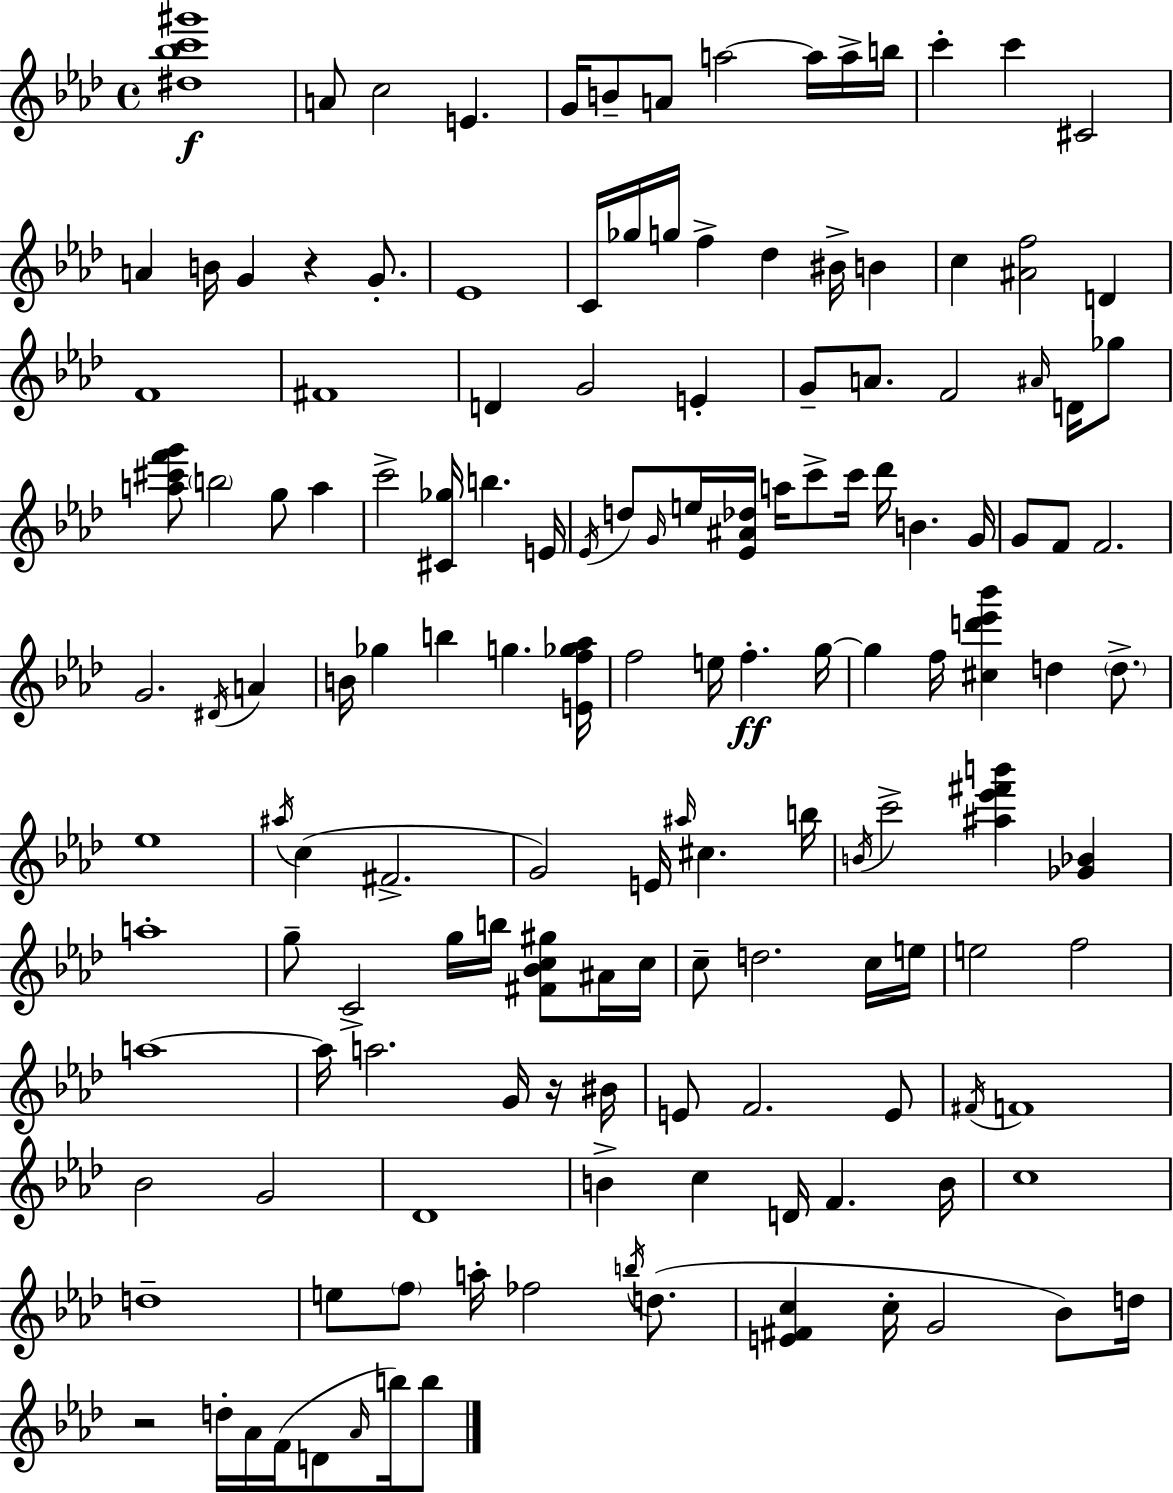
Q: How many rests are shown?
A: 3